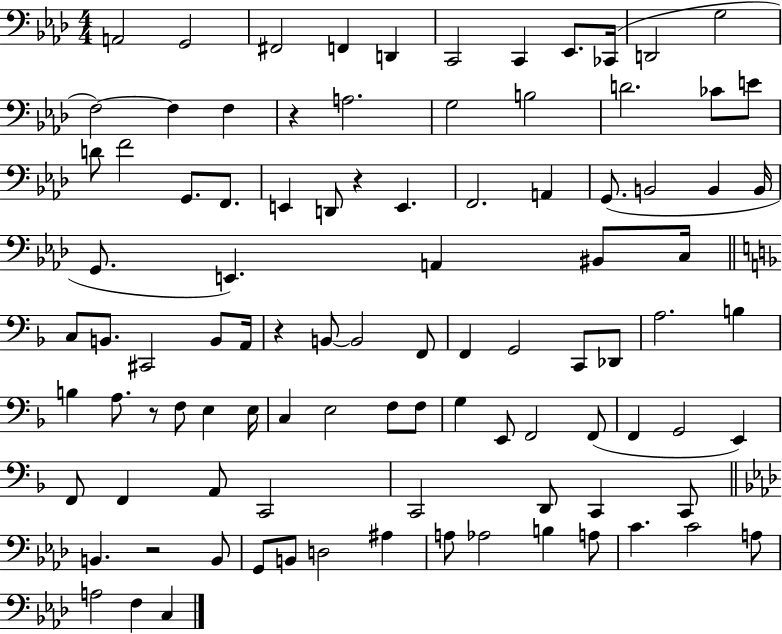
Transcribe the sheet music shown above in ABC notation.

X:1
T:
M:4/4
L:1/8
K:Ab clef=bass
=A,,4 G,,4 | ^F,,4 =F,,2 =D,,2 | C,,4 C,,2 E,,3/2 (_C,,/2 | =D,,4 G,4 |
F,4-) F,2 F,2 | z2 =A,6 | G,4 =B,4 | =D6 _C =E |
=D F4 G,,3/2 F,,3/2 | =E,,2 =D,, z2 =E,,3 | F,,6 =A,,2 | (G,,3/2 =B,,4 =B,,2 =B,,/2 |
G,,3/2 =E,,3) =A,,2 ^B,, C,/2 ||
K:F clef=bass
C, =B,,3/2 ^C,,4 =B,, A,,/2 | z2 =B,,- =B,,4 F,, | F,,2 G,,4 C,, _D,, | A,6 =B,2 |
=B,2 A,3/2 z F, E,2 E,/2 | C,2 E,4 F, F, | G,2 E,, F,,4 (F,, | F,,2 G,,4 E,,2) |
F,, F,,2 A,, C,,4 | C,,4 D,, C,,2 C,, ||
K:Ab clef=bass
=B,,3 z4 =B,, | G,, =B,, =D,4 ^A,2 | =A, _A,4 =B,2 =A, | C3 C4 =A, |
=A,4 F,2 C,2 |]